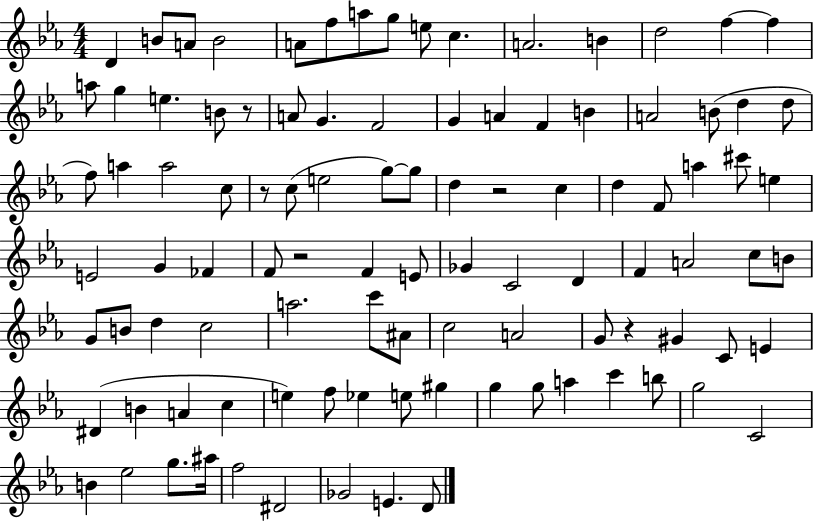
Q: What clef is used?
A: treble